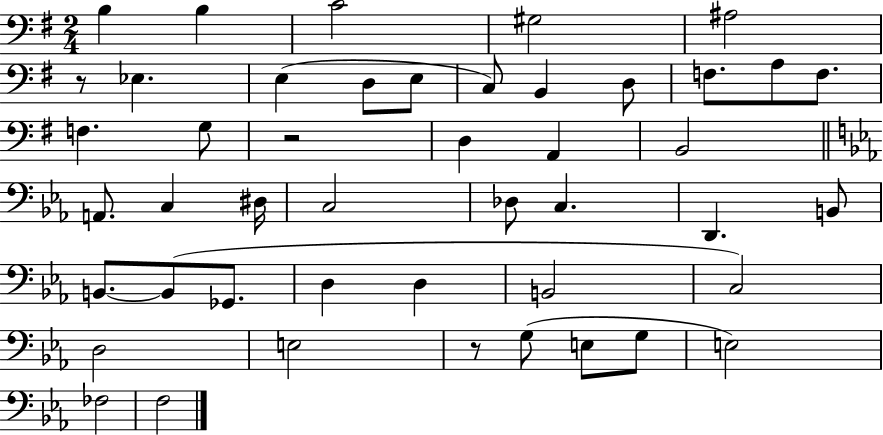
B3/q B3/q C4/h G#3/h A#3/h R/e Eb3/q. E3/q D3/e E3/e C3/e B2/q D3/e F3/e. A3/e F3/e. F3/q. G3/e R/h D3/q A2/q B2/h A2/e. C3/q D#3/s C3/h Db3/e C3/q. D2/q. B2/e B2/e. B2/e Gb2/e. D3/q D3/q B2/h C3/h D3/h E3/h R/e G3/e E3/e G3/e E3/h Fb3/h F3/h